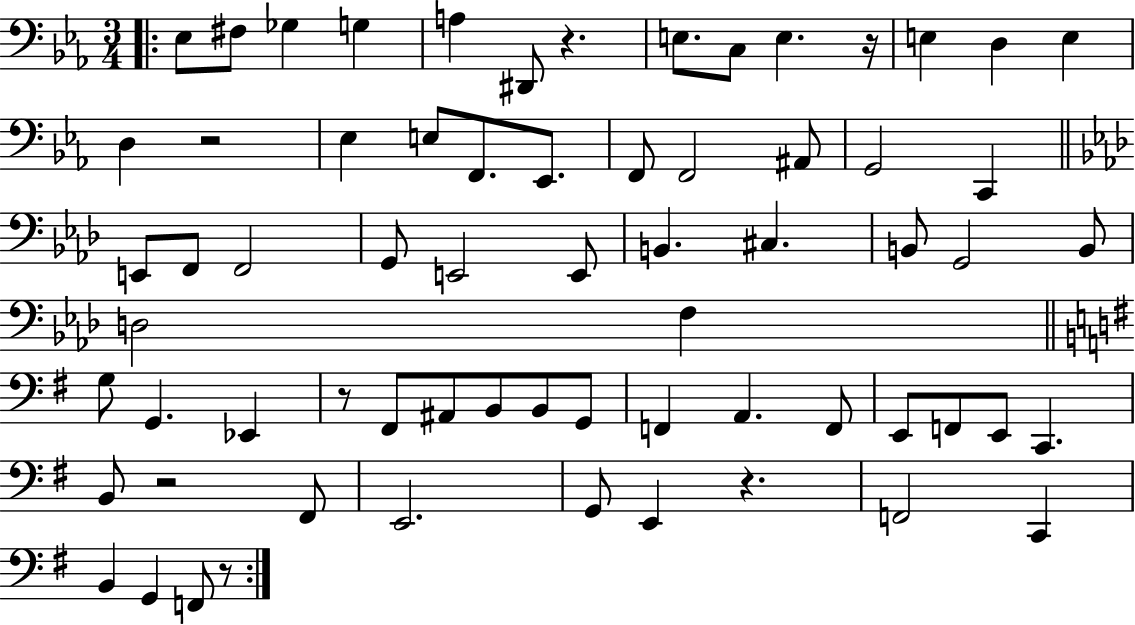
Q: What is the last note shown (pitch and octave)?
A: F2